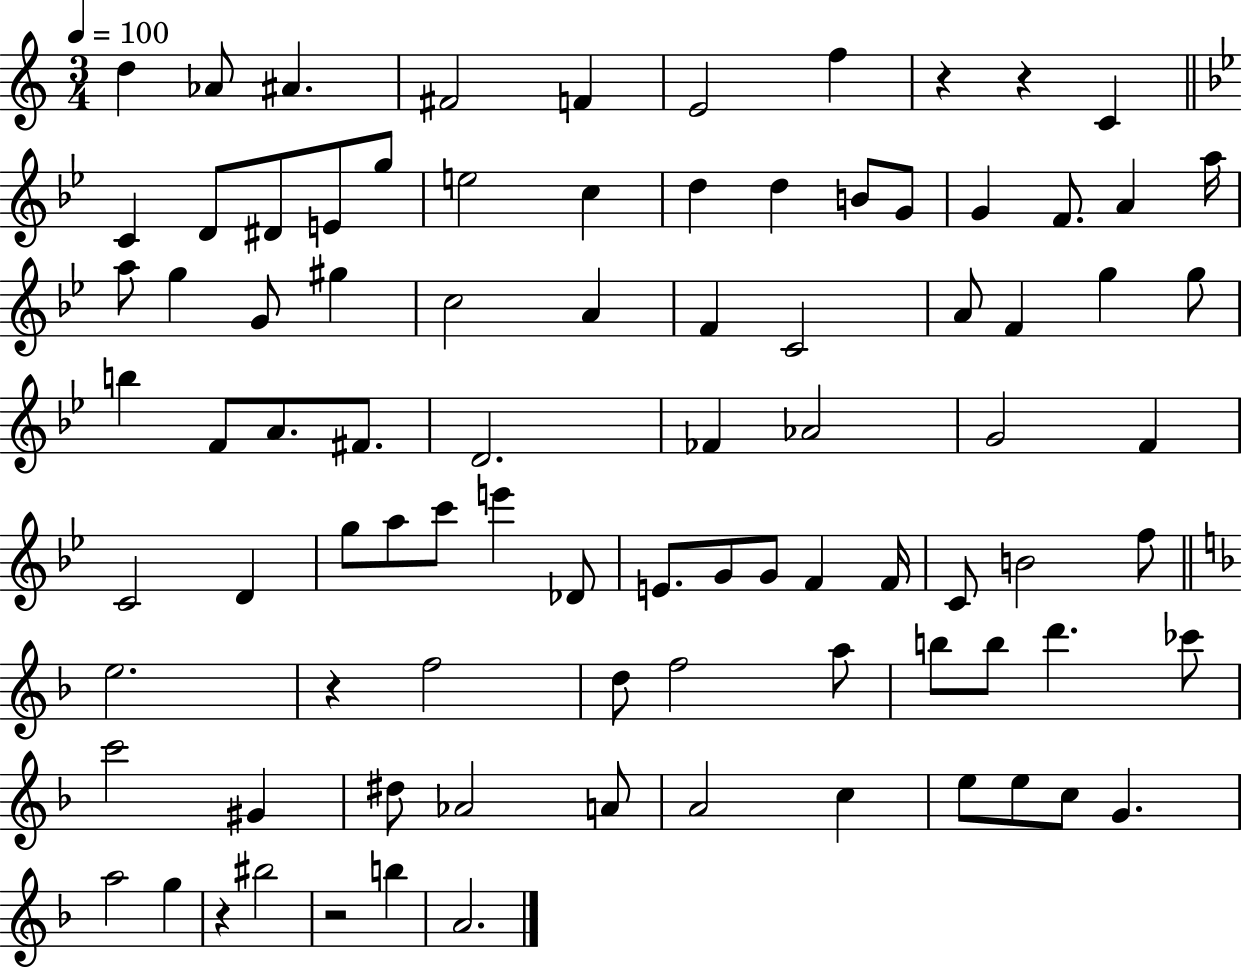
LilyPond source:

{
  \clef treble
  \numericTimeSignature
  \time 3/4
  \key c \major
  \tempo 4 = 100
  d''4 aes'8 ais'4. | fis'2 f'4 | e'2 f''4 | r4 r4 c'4 | \break \bar "||" \break \key g \minor c'4 d'8 dis'8 e'8 g''8 | e''2 c''4 | d''4 d''4 b'8 g'8 | g'4 f'8. a'4 a''16 | \break a''8 g''4 g'8 gis''4 | c''2 a'4 | f'4 c'2 | a'8 f'4 g''4 g''8 | \break b''4 f'8 a'8. fis'8. | d'2. | fes'4 aes'2 | g'2 f'4 | \break c'2 d'4 | g''8 a''8 c'''8 e'''4 des'8 | e'8. g'8 g'8 f'4 f'16 | c'8 b'2 f''8 | \break \bar "||" \break \key f \major e''2. | r4 f''2 | d''8 f''2 a''8 | b''8 b''8 d'''4. ces'''8 | \break c'''2 gis'4 | dis''8 aes'2 a'8 | a'2 c''4 | e''8 e''8 c''8 g'4. | \break a''2 g''4 | r4 bis''2 | r2 b''4 | a'2. | \break \bar "|."
}